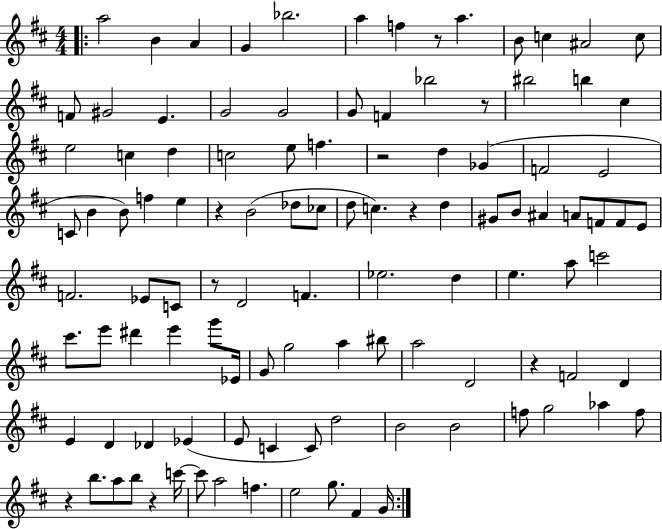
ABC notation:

X:1
T:
M:4/4
L:1/8
K:D
|: a4 B2 A2 | G2 _b6 | a2 =f2 z a3 | B =c2 ^A4 =c |
=F ^G4 E3 | G4 G4 | G =F2 _b4 z | ^b4 =b2 c2 |
e4 =c2 d2 | =c4 e =f3 | z4 d2 (_G2 | =F4 E4 |
=C B2 B) =f2 e2 | z2 (B4 _d _c | d =c3) z2 d2 | ^G B ^A2 =A =F =F E |
=F6 _E =C | z D4 =F3 | _e6 d2 | e3 a =c'4 |
c'3/2 e' ^d'2 e'2 g' _E/2 | G g4 a2 ^b | a4 D4 | z2 =F4 D2 |
E2 D2 _D2 (_E2 | E =C2 =C) d4 | B4 B4 | =f g4 _a2 =f |
z2 b3/2 a b z2 =c'/2- | =c' a4 =f3 | e4 g3/2 F2 G/2 :|